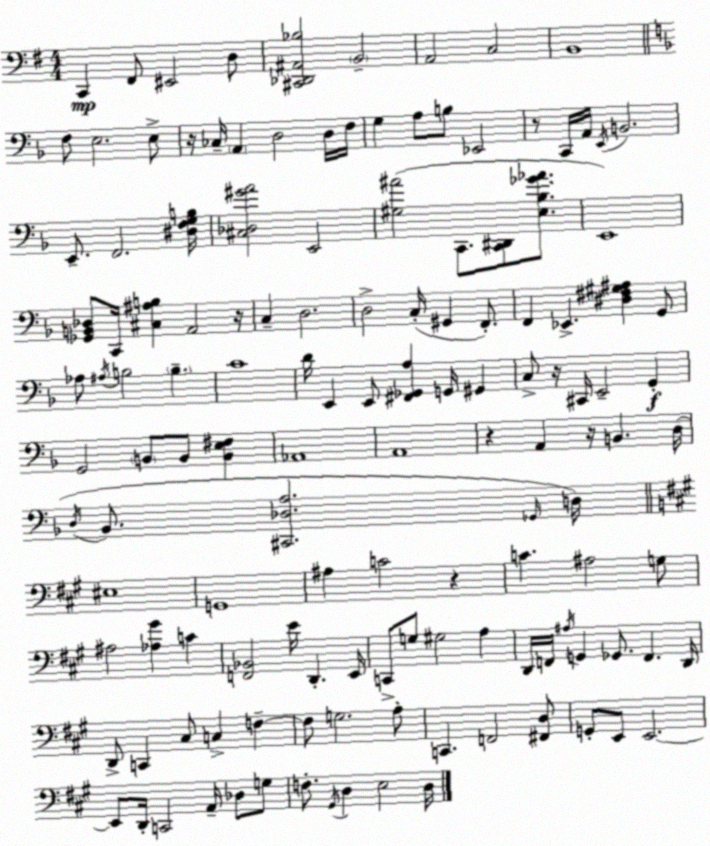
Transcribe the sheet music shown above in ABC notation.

X:1
T:
M:4/4
L:1/8
K:Em clef=bass
!mp!C,,2 F,, ^E,,4 D, | [^C,,_D,,^A,,_B,]4 !tenuto!=B,,4 | A,,4 C,4 | B,,8 ||
K:Dm clef=bass
F, E,6 !accent!E, | z/2 !tenuto!_C,/2 A,,2 D,4 D,/2 F,/2 | G,2 A, =B, _E,,4 | z C,,/2 A,,/2 {/E,,/2} =B,,6 |
!tenuto!E,,3/2 F,,6 [^D,F,G,=B,]/2 | [^C,_D,^GA]4 E,,4 | ([^G,^A]4 C,,3/2 [C,,^D,,] [E,B,_G_A]3/2 | E,,8) |
[_G,,=B,,_D,] C,,/2 [^C,^A,=B,]2 =A,,4 z/2 | !tenuto!C,2 D,6 | !accent!D,4 (.C,/2 ^G,,2 .F,,3/2) | F,,2 !accent!_E,,3 [^D,^F,^G,^A,]2 =G,, |
_A, {/^A,/2} =B,4 !tenuto!=B,3 | C8 | D/2 E,,2 E,, [^F,,_G,,A,]2 =G,,/2 ^G,,2 | !accent!C, z/2 ^C,,/2 !tenuto!E,,4 !f!.G,,2 |
G,,4 =B,, =B,, [=B,,E,^F,]2 | _A,,8 | A,,8 | z2 A,,2 z/2 =B,,3 (D,/2 |
{/D,/2} B,,3/2 [^C,,_D,A,]6 {_G,,/2} =D,/2) ||
K:A clef=bass
^E,8 | =G,,8 | ^A,2 =C4 z2 | =C3 ^A,4 =G, |
^A,4 [_A,G]2 =C2 | [=F,,_B,,]4 E/2 .D,,3 E,,/2 | !accent!=C,, =G, ^G,4 A,2 | D,,/2 =F,,/2 {/^A,/2} =G,,2 _G,,3/2 =F,,3 D,,/2 |
!accent!D,, =C,,2 ^C, !accent!=C,2 !tenuto!=F,2- | =F, =G,6 .A, | =C,,3 =F,,4 [^F,,D,] | .=G,, E,, E,,6- |
E,, .D,,/2 =C,,4 !tenuto!A,,/2 _D, =G, | .=F,3/2 {/G,,/2} D,2 E,4 D,/2 |]